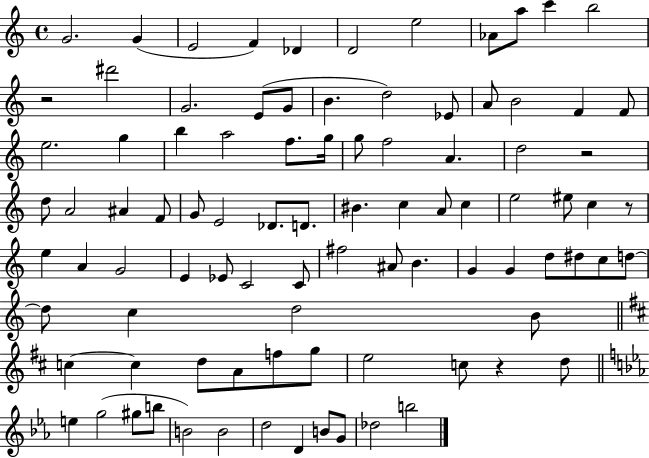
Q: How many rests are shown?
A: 4